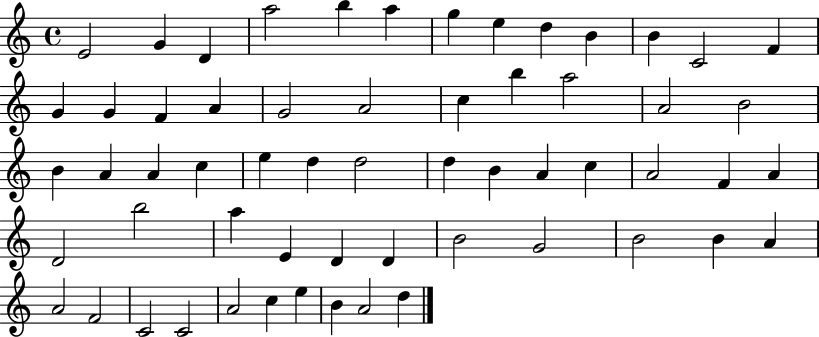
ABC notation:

X:1
T:
M:C
L:1/8
K:C
E4 G2 D2 | a4 b2 a2 | g2 e2 d2 B2 | B2 C4 F2 |
G2 G2 F2 A2 | G4 A4 | c2 b2 a4 | A4 B4 |
B2 A2 A2 c2 | e2 d2 d4 | d2 B2 A2 c2 | A4 F2 A2 |
D4 b4 | a2 E2 D2 D2 | B4 G4 | B4 B2 A2 |
A4 F4 | C4 C4 | A4 c2 e2 | B2 A4 d2 |]